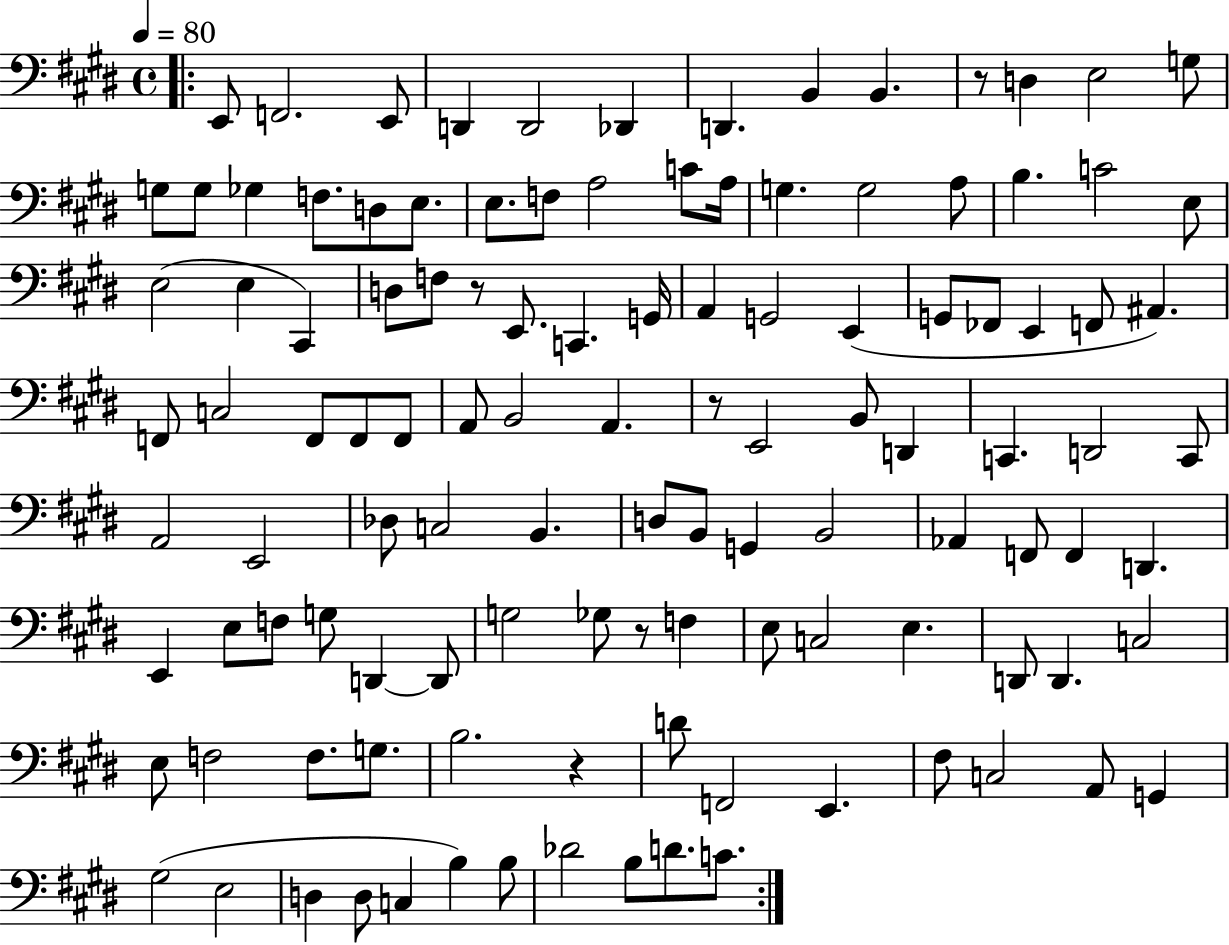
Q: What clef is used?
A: bass